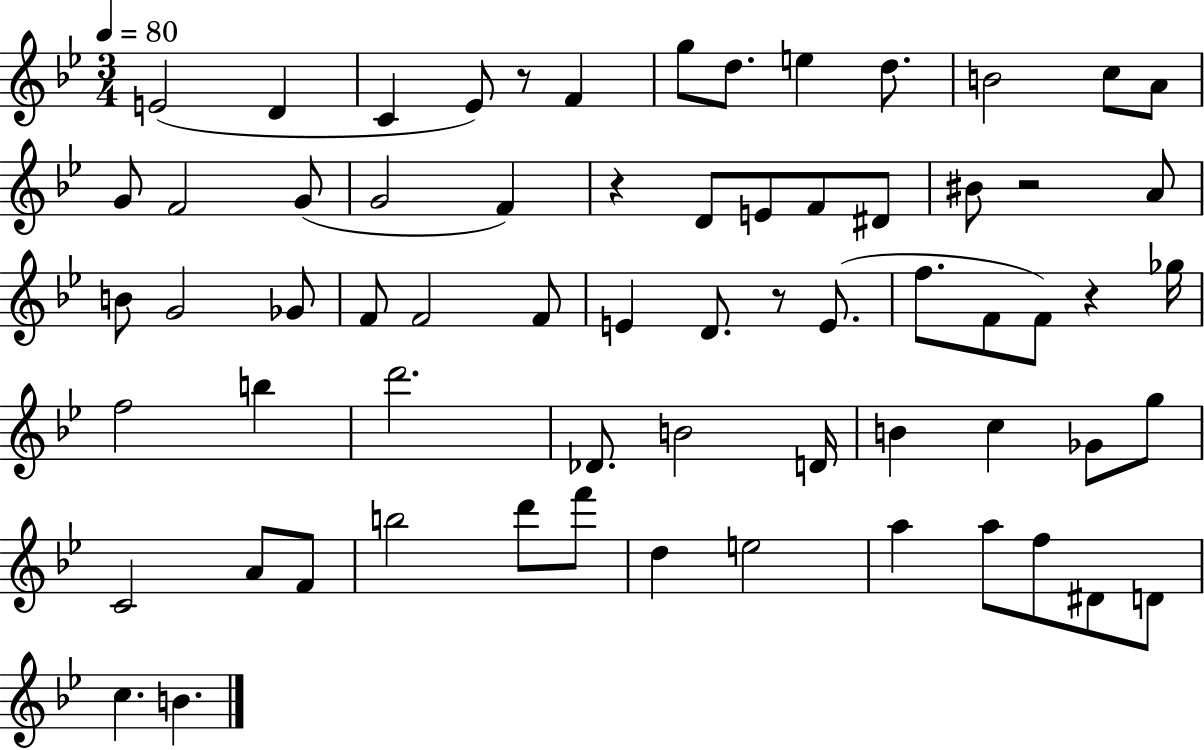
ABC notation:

X:1
T:
M:3/4
L:1/8
Q:1/4=80
K:Bb
(=E4 D2 | C2 E) z F2 | g d3/2 =e2 d3/2 | =B4 c A |
G F4 (G | G4 F2) | z2 D =E F ^D | ^B z4 A |
=B G4 _G | F F4 F | =E2 D3/2 z (=E3/2 | f3/2 F F) z2 _g/2 |
f4 =b2 | d'6 | _D3/2 =B4 =D/2 | =B2 c2 _G =g |
C4 A F | =b4 d' f' | d2 =e4 | a2 a f ^D =D |
c3 =B3 |]